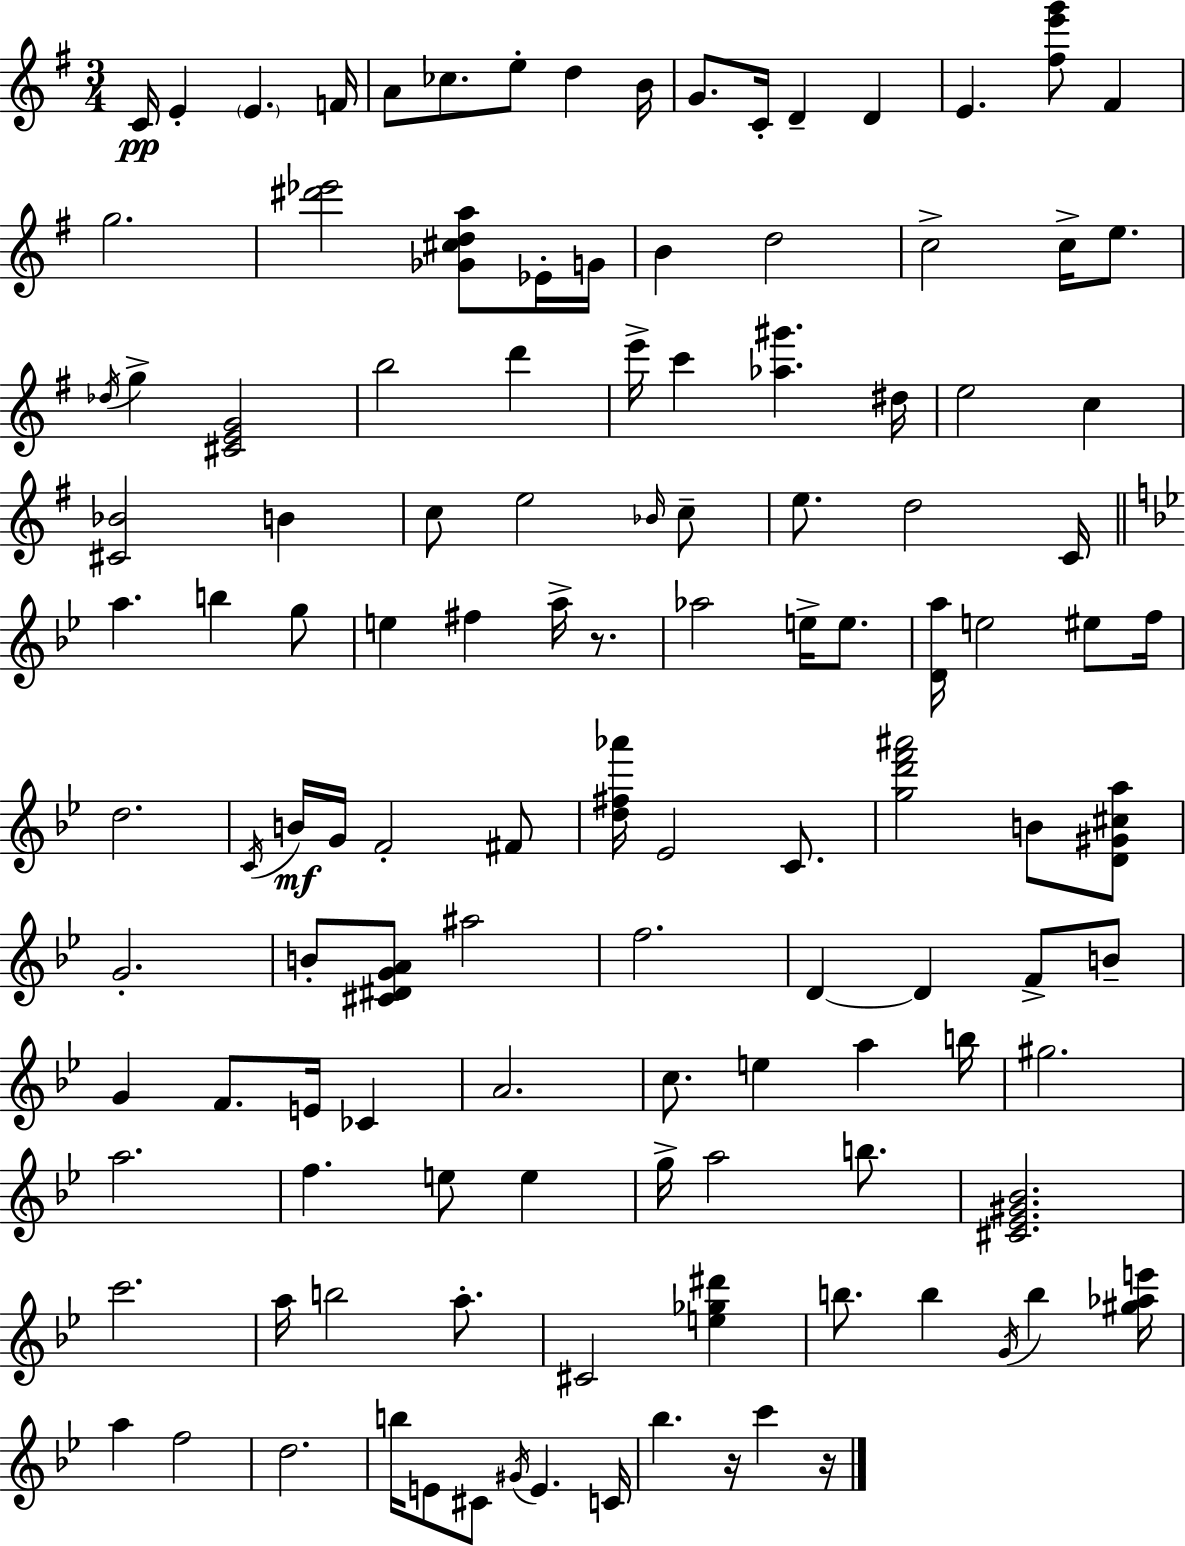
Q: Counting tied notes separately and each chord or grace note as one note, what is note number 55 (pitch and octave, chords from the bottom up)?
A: E5